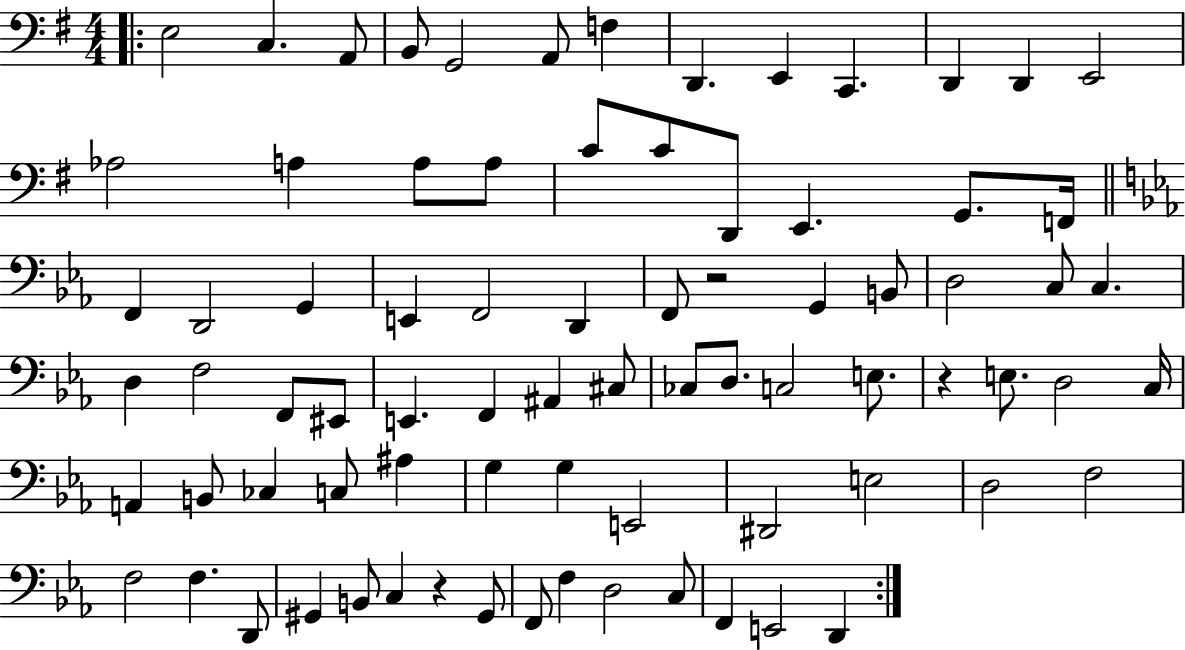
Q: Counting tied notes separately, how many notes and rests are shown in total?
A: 79